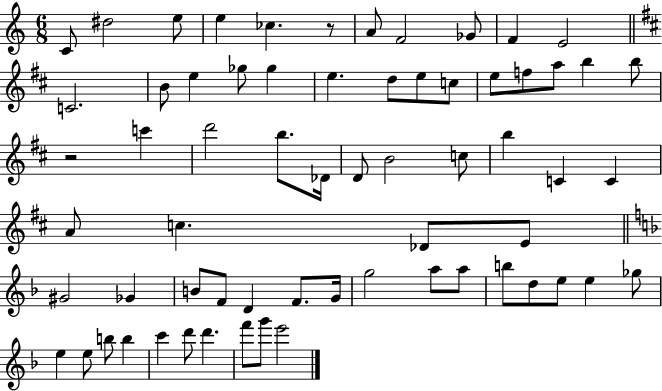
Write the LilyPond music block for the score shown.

{
  \clef treble
  \numericTimeSignature
  \time 6/8
  \key c \major
  c'8 dis''2 e''8 | e''4 ces''4. r8 | a'8 f'2 ges'8 | f'4 e'2 | \break \bar "||" \break \key b \minor c'2. | b'8 e''4 ges''8 ges''4 | e''4. d''8 e''8 c''8 | e''8 f''8 a''8 b''4 b''8 | \break r2 c'''4 | d'''2 b''8. des'16 | d'8 b'2 c''8 | b''4 c'4 c'4 | \break a'8 c''4. des'8 e'8 | \bar "||" \break \key f \major gis'2 ges'4 | b'8 f'8 d'4 f'8. g'16 | g''2 a''8 a''8 | b''8 d''8 e''8 e''4 ges''8 | \break e''4 e''8 b''8 b''4 | c'''4 d'''8 d'''4. | f'''8 g'''8 e'''2 | \bar "|."
}